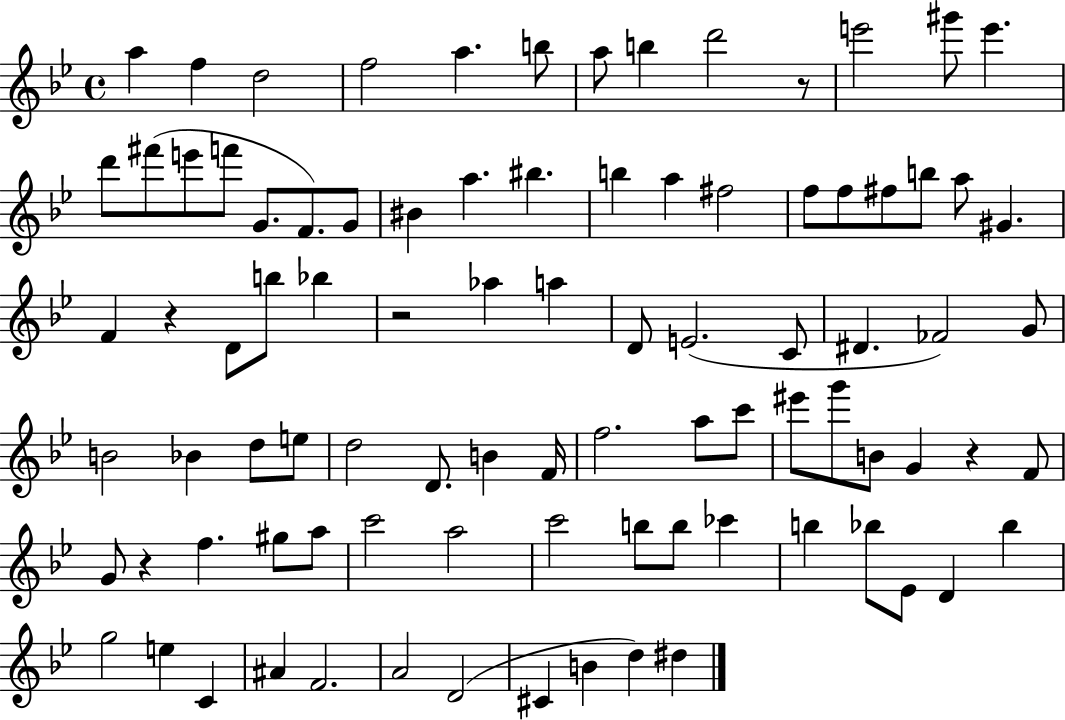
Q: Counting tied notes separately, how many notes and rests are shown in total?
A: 90